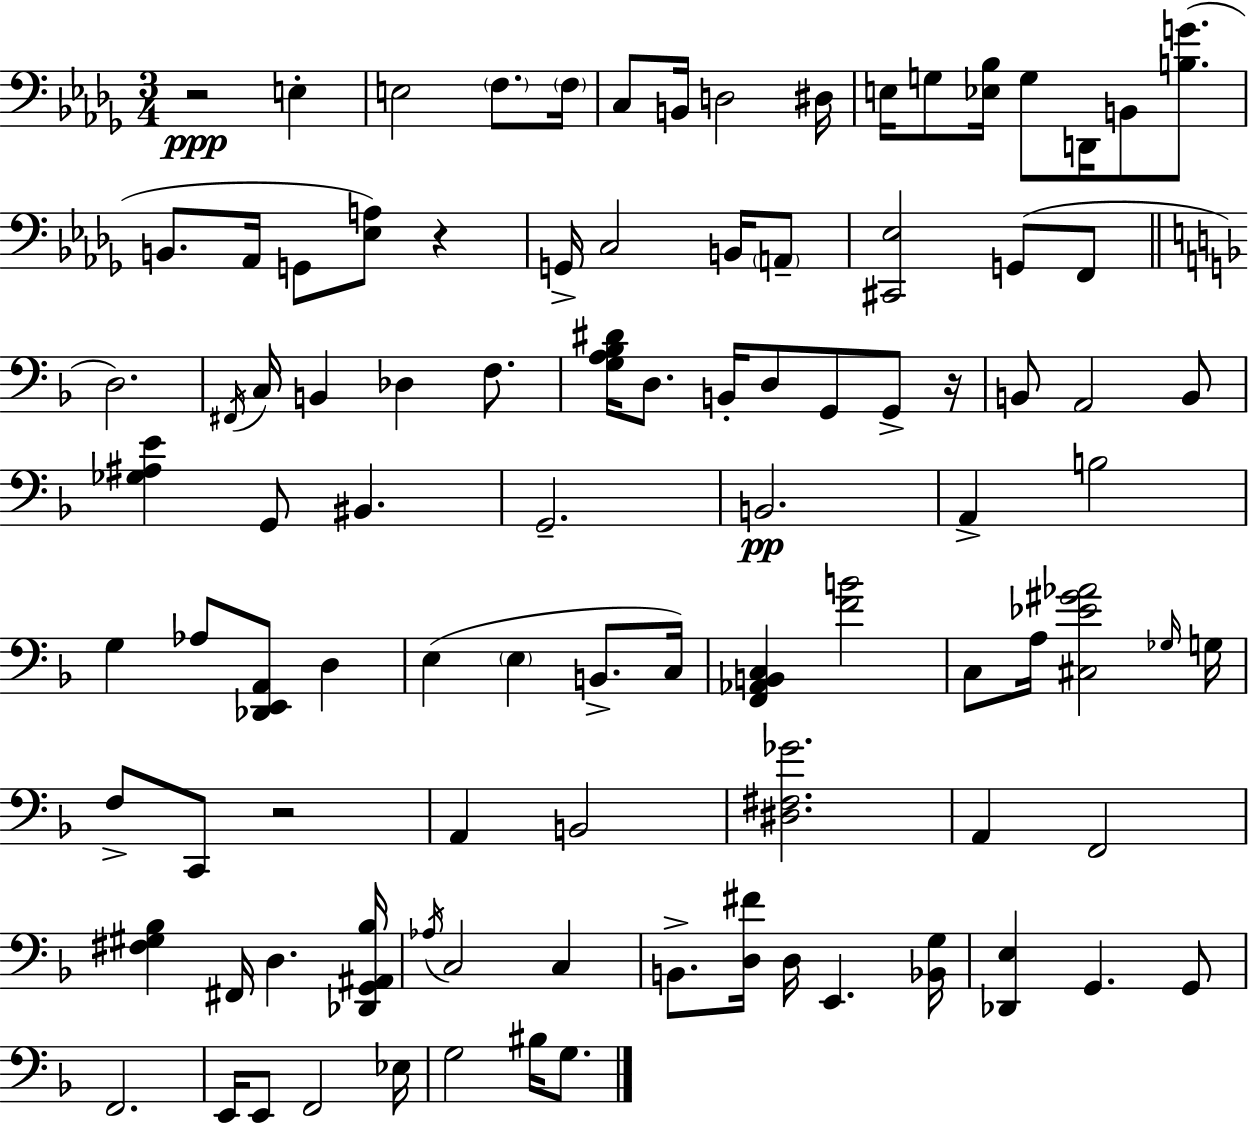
R/h E3/q E3/h F3/e. F3/s C3/e B2/s D3/h D#3/s E3/s G3/e [Eb3,Bb3]/s G3/e D2/s B2/e [B3,G4]/e. B2/e. Ab2/s G2/e [Eb3,A3]/e R/q G2/s C3/h B2/s A2/e [C#2,Eb3]/h G2/e F2/e D3/h. {F#2/s} C3/s B2/q Db3/q F3/e. [G3,A3,Bb3,D#4]/s D3/e. B2/s D3/e G2/e G2/e R/s B2/e A2/h B2/e [Gb3,A#3,E4]/q G2/e B#2/q. G2/h. B2/h. A2/q B3/h G3/q Ab3/e [Db2,E2,A2]/e D3/q E3/q E3/q B2/e. C3/s [F2,Ab2,B2,C3]/q [F4,B4]/h C3/e A3/s [C#3,Eb4,G#4,Ab4]/h {Gb3/s} G3/s F3/e C2/e R/h A2/q B2/h [D#3,F#3,Gb4]/h. A2/q F2/h [F#3,G#3,Bb3]/q F#2/s D3/q. [Db2,G2,A#2,Bb3]/s {Ab3/s} C3/h C3/q B2/e. [D3,F#4]/s D3/s E2/q. [Bb2,G3]/s [Db2,E3]/q G2/q. G2/e F2/h. E2/s E2/e F2/h Eb3/s G3/h B#3/s G3/e.